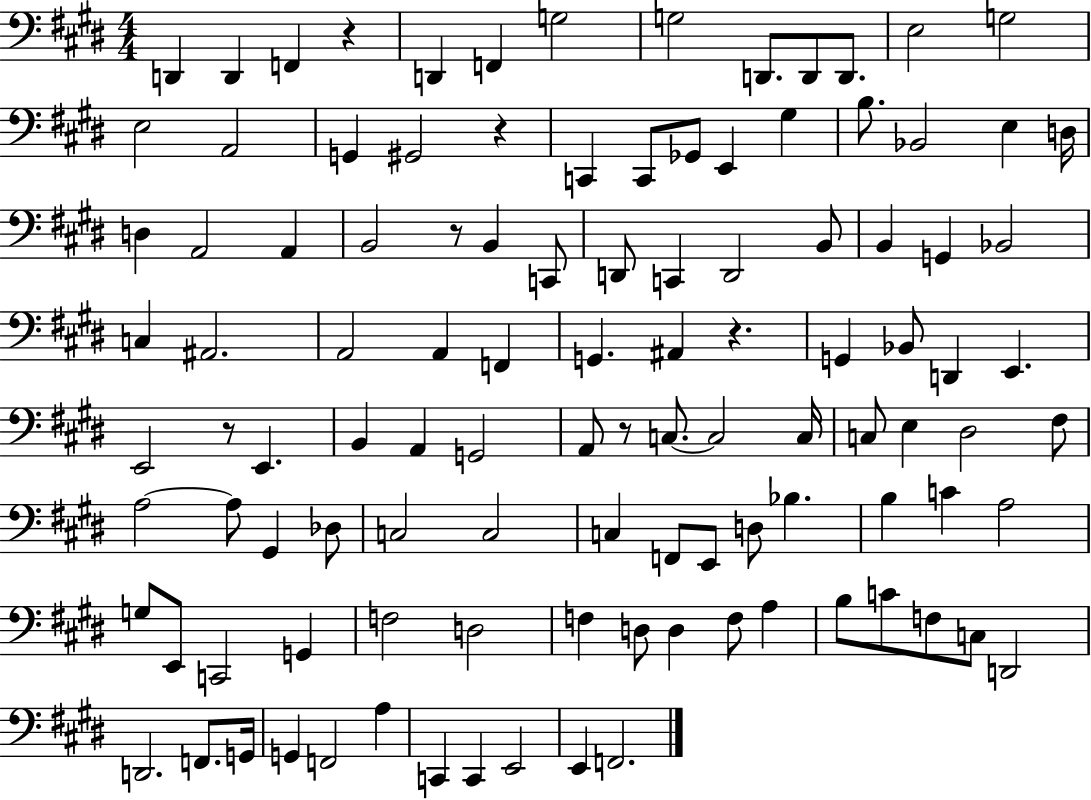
{
  \clef bass
  \numericTimeSignature
  \time 4/4
  \key e \major
  d,4 d,4 f,4 r4 | d,4 f,4 g2 | g2 d,8. d,8 d,8. | e2 g2 | \break e2 a,2 | g,4 gis,2 r4 | c,4 c,8 ges,8 e,4 gis4 | b8. bes,2 e4 d16 | \break d4 a,2 a,4 | b,2 r8 b,4 c,8 | d,8 c,4 d,2 b,8 | b,4 g,4 bes,2 | \break c4 ais,2. | a,2 a,4 f,4 | g,4. ais,4 r4. | g,4 bes,8 d,4 e,4. | \break e,2 r8 e,4. | b,4 a,4 g,2 | a,8 r8 c8.~ c2 c16 | c8 e4 dis2 fis8 | \break a2~ a8 gis,4 des8 | c2 c2 | c4 f,8 e,8 d8 bes4. | b4 c'4 a2 | \break g8 e,8 c,2 g,4 | f2 d2 | f4 d8 d4 f8 a4 | b8 c'8 f8 c8 d,2 | \break d,2. f,8. g,16 | g,4 f,2 a4 | c,4 c,4 e,2 | e,4 f,2. | \break \bar "|."
}